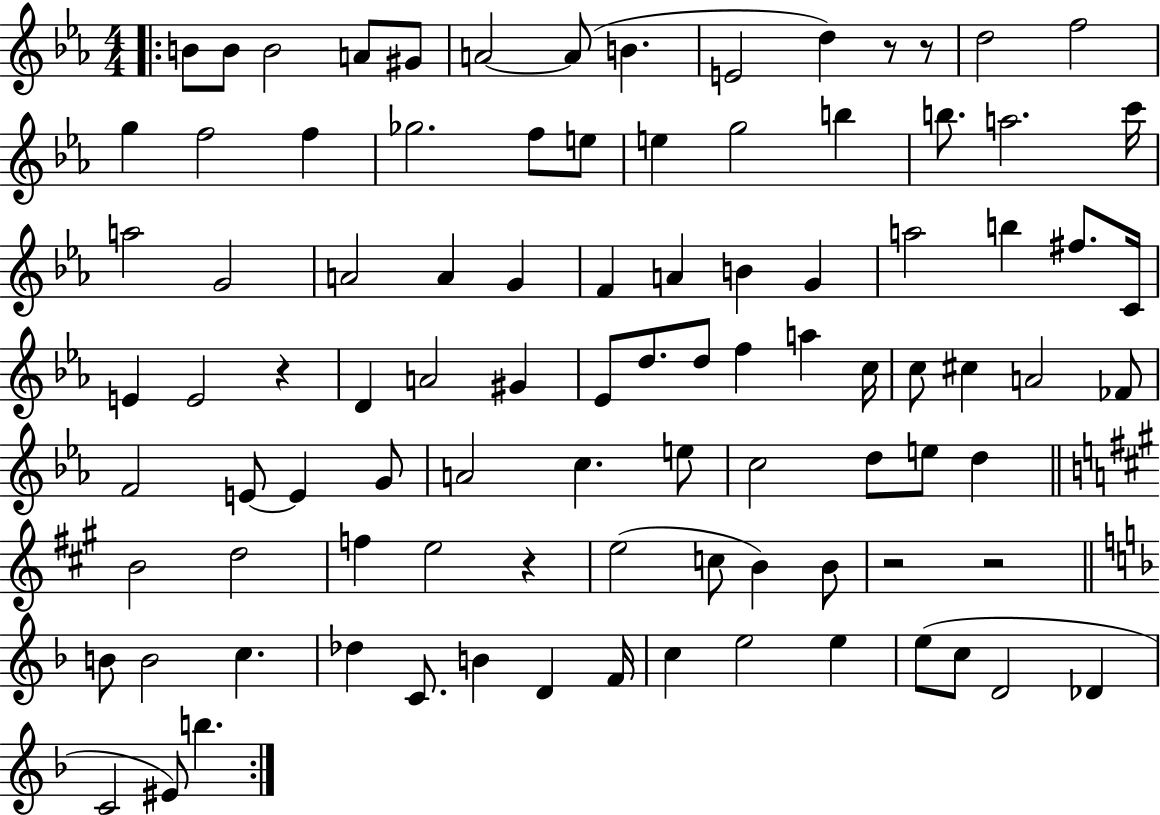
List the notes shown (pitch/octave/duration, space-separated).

B4/e B4/e B4/h A4/e G#4/e A4/h A4/e B4/q. E4/h D5/q R/e R/e D5/h F5/h G5/q F5/h F5/q Gb5/h. F5/e E5/e E5/q G5/h B5/q B5/e. A5/h. C6/s A5/h G4/h A4/h A4/q G4/q F4/q A4/q B4/q G4/q A5/h B5/q F#5/e. C4/s E4/q E4/h R/q D4/q A4/h G#4/q Eb4/e D5/e. D5/e F5/q A5/q C5/s C5/e C#5/q A4/h Fb4/e F4/h E4/e E4/q G4/e A4/h C5/q. E5/e C5/h D5/e E5/e D5/q B4/h D5/h F5/q E5/h R/q E5/h C5/e B4/q B4/e R/h R/h B4/e B4/h C5/q. Db5/q C4/e. B4/q D4/q F4/s C5/q E5/h E5/q E5/e C5/e D4/h Db4/q C4/h E#4/e B5/q.